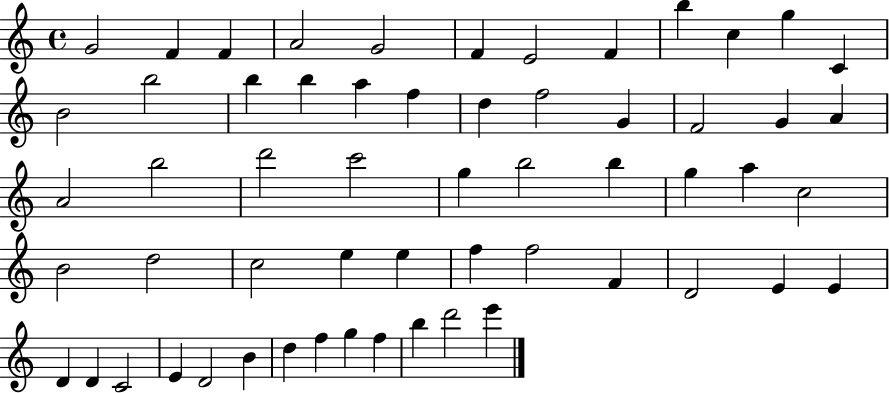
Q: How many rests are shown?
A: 0